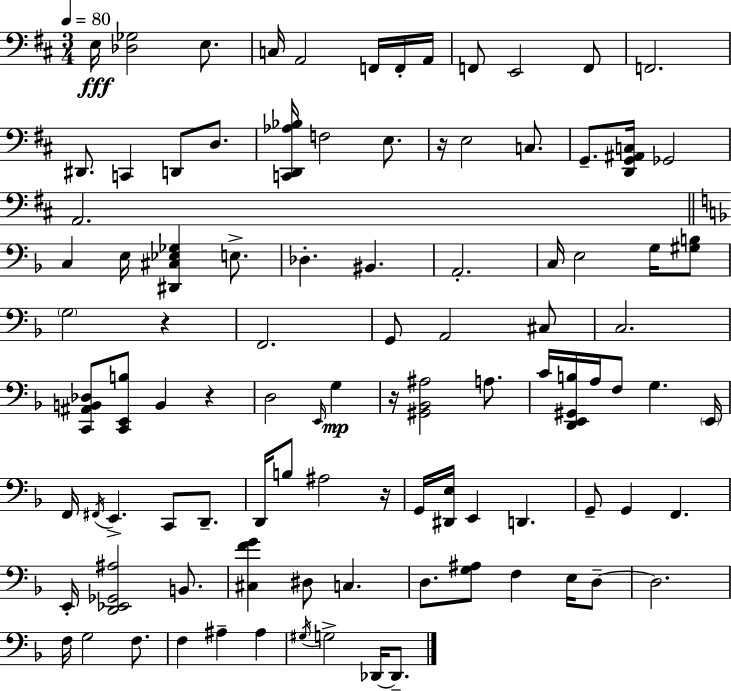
{
  \clef bass
  \numericTimeSignature
  \time 3/4
  \key d \major
  \tempo 4 = 80
  e16\fff <des ges>2 e8. | c16 a,2 f,16 f,16-. a,16 | f,8 e,2 f,8 | f,2. | \break dis,8. c,4 d,8 d8. | <c, d, aes bes>16 f2 e8. | r16 e2 c8. | g,8.-- <d, g, ais, c>16 ges,2 | \break a,2. | \bar "||" \break \key d \minor c4 e16 <dis, cis ees ges>4 e8.-> | des4.-. bis,4. | a,2.-. | c16 e2 g16 <gis b>8 | \break \parenthesize g2 r4 | f,2. | g,8 a,2 cis8 | c2. | \break <c, ais, b, des>8 <c, e, b>8 b,4 r4 | d2 \grace { e,16 }\mp g4 | r16 <gis, bes, ais>2 a8. | c'16 <d, e, gis, b>16 a16 f8 g4. \parenthesize e,16 | \break f,16 \acciaccatura { fis,16 } e,4.-> c,8 d,8.-- | d,16 b8 ais2 r16 | g,16 <dis, e>16 e,4 d,4. | g,8-- g,4 f,4. | \break e,16-. <d, ees, ges, ais>2 b,8. | <cis f' g'>4 dis8 c4. | d8. <g ais>8 f4 e16 d8--~ | d2. | \break f16 g2 f8. | f4 ais4-- ais4 | \acciaccatura { gis16 } g2-> des,16~ des,8.-- | \bar "|."
}